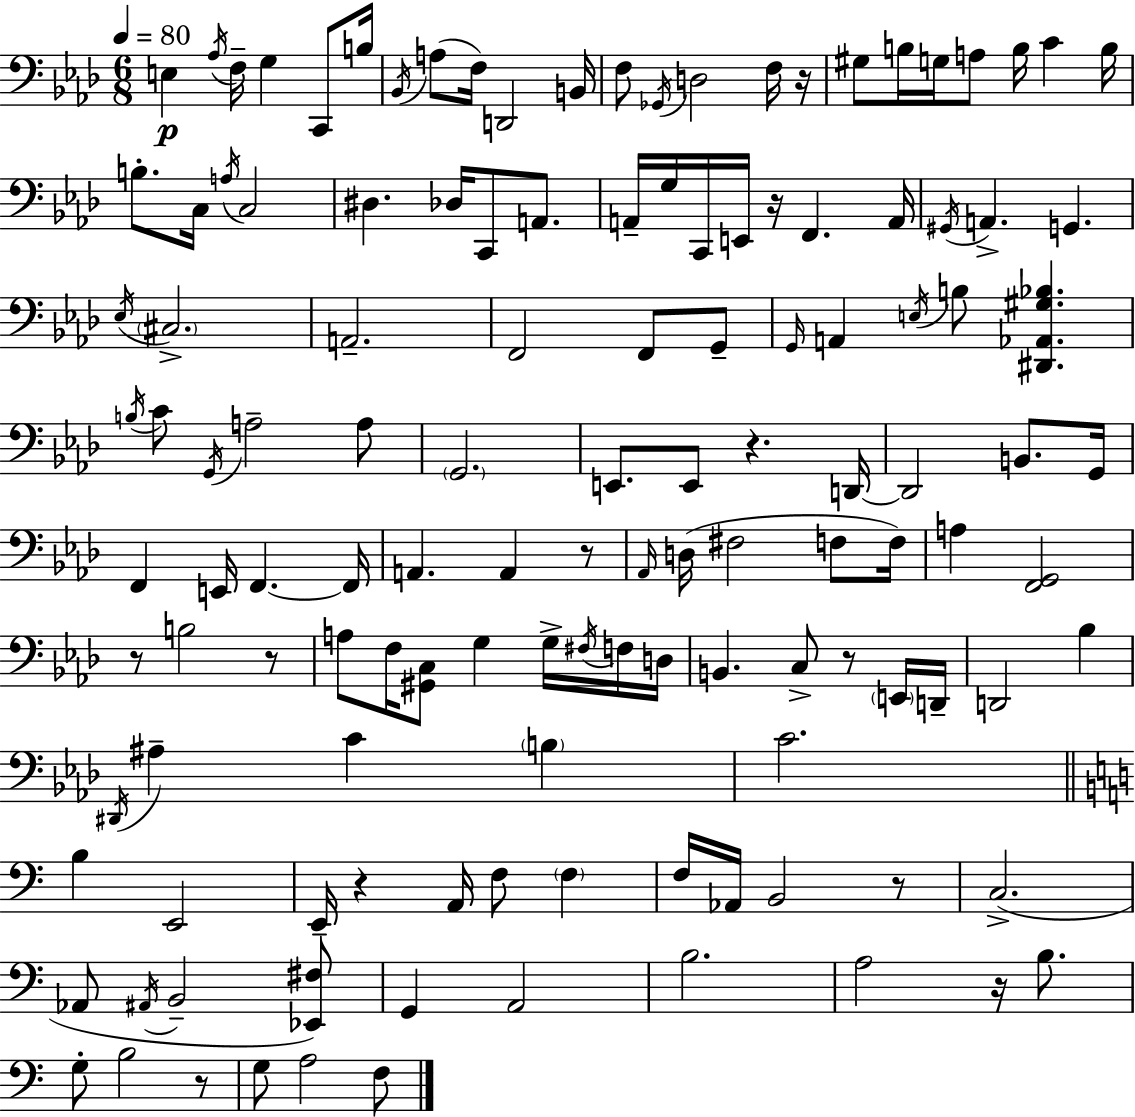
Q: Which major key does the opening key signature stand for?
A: Ab major